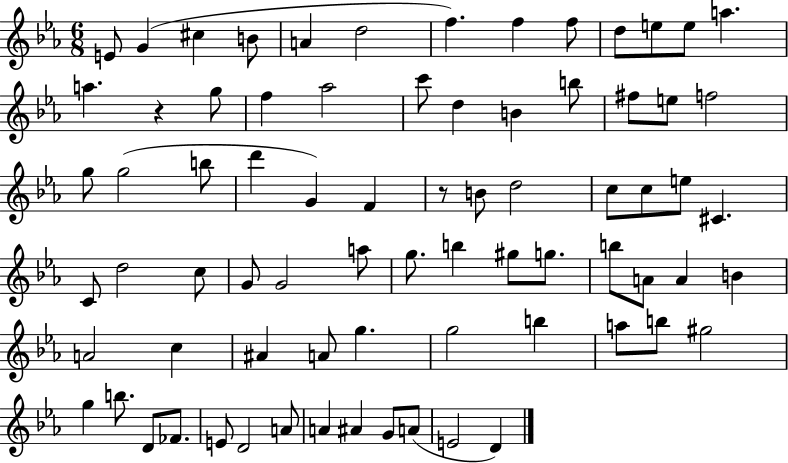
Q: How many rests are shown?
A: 2